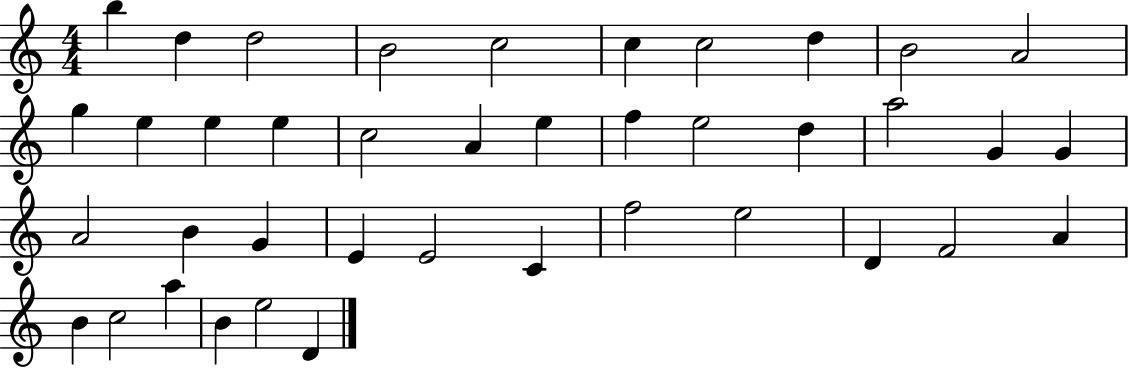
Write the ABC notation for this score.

X:1
T:
M:4/4
L:1/8
K:C
b2 d2 d4 | B4 c4 | c2 c4 d2 | B4 A4 |
g2 e2 e2 e2 | c4 A2 e2 | f2 e4 d2 | a4 G2 G2 |
A4 B2 G2 | E2 E4 C2 | f4 e4 | D2 F4 A2 |
B2 c4 a2 | B2 e4 D2 |]